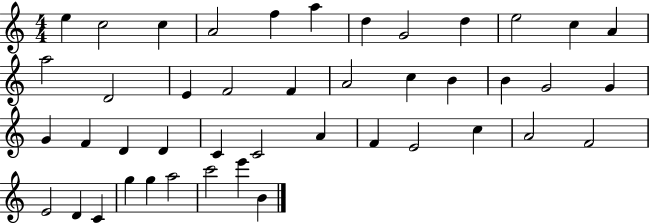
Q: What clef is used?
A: treble